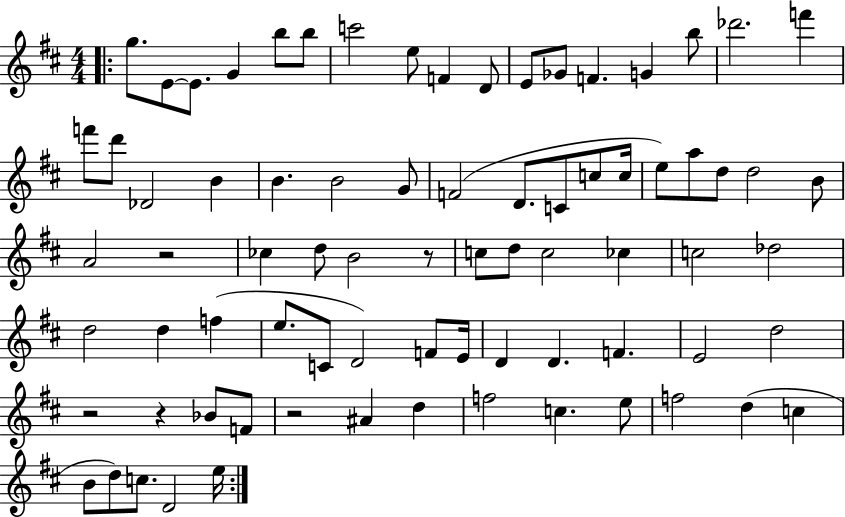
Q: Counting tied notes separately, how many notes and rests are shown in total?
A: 77